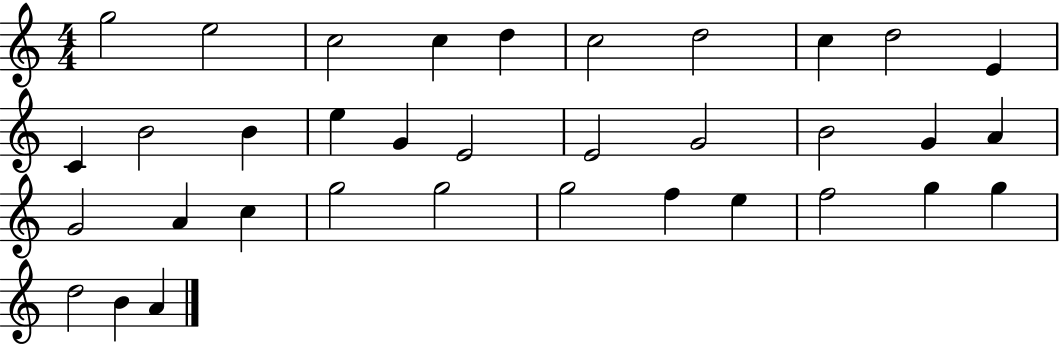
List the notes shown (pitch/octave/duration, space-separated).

G5/h E5/h C5/h C5/q D5/q C5/h D5/h C5/q D5/h E4/q C4/q B4/h B4/q E5/q G4/q E4/h E4/h G4/h B4/h G4/q A4/q G4/h A4/q C5/q G5/h G5/h G5/h F5/q E5/q F5/h G5/q G5/q D5/h B4/q A4/q